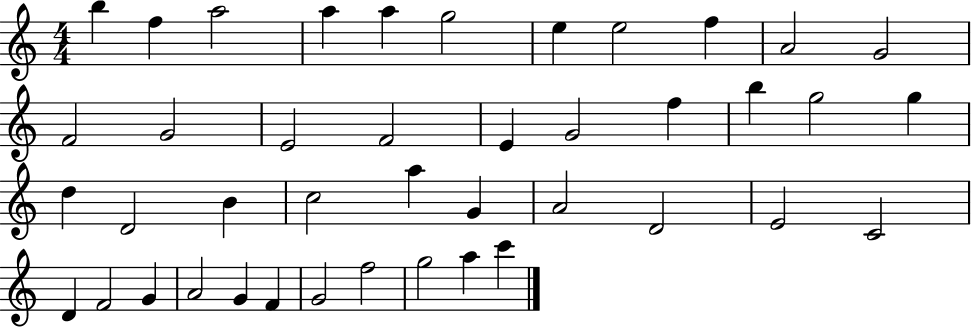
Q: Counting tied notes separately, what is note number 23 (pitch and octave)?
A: D4